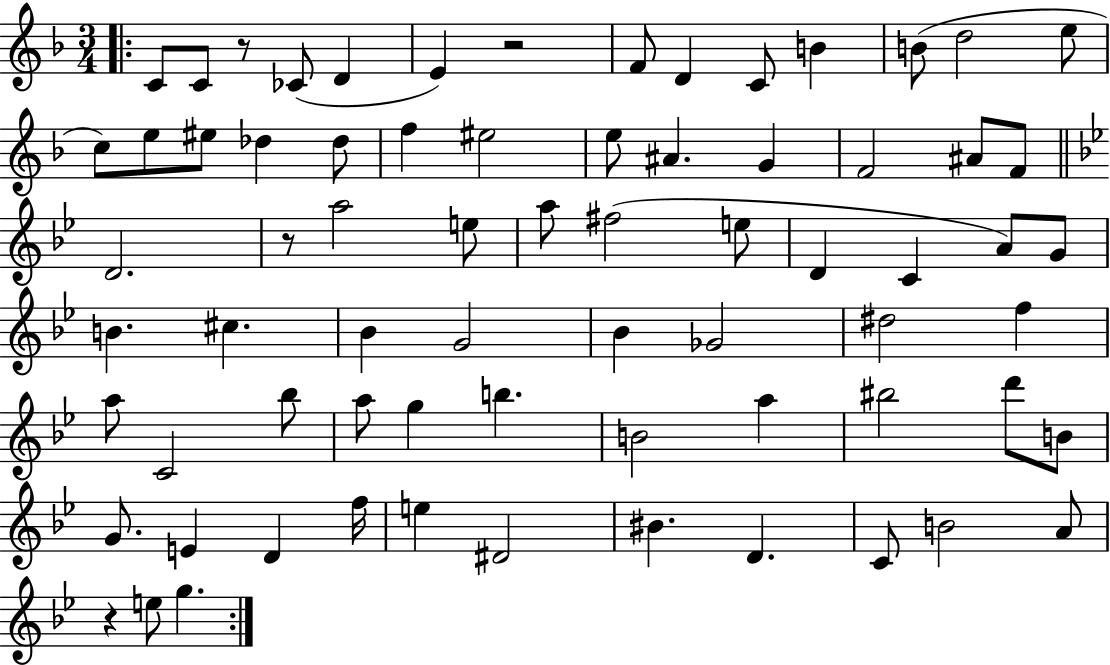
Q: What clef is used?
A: treble